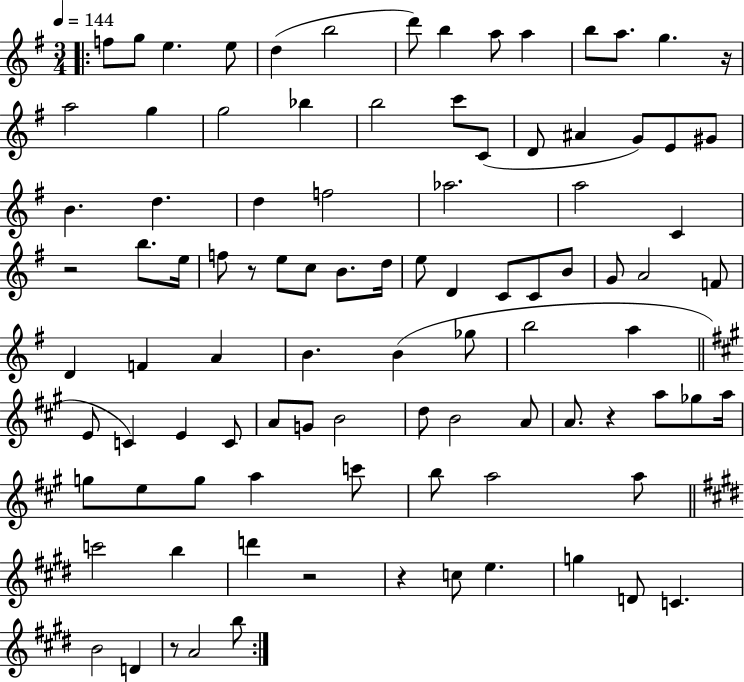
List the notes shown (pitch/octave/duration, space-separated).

F5/e G5/e E5/q. E5/e D5/q B5/h D6/e B5/q A5/e A5/q B5/e A5/e. G5/q. R/s A5/h G5/q G5/h Bb5/q B5/h C6/e C4/e D4/e A#4/q G4/e E4/e G#4/e B4/q. D5/q. D5/q F5/h Ab5/h. A5/h C4/q R/h B5/e. E5/s F5/e R/e E5/e C5/e B4/e. D5/s E5/e D4/q C4/e C4/e B4/e G4/e A4/h F4/e D4/q F4/q A4/q B4/q. B4/q Gb5/e B5/h A5/q E4/e C4/q E4/q C4/e A4/e G4/e B4/h D5/e B4/h A4/e A4/e. R/q A5/e Gb5/e A5/s G5/e E5/e G5/e A5/q C6/e B5/e A5/h A5/e C6/h B5/q D6/q R/h R/q C5/e E5/q. G5/q D4/e C4/q. B4/h D4/q R/e A4/h B5/e